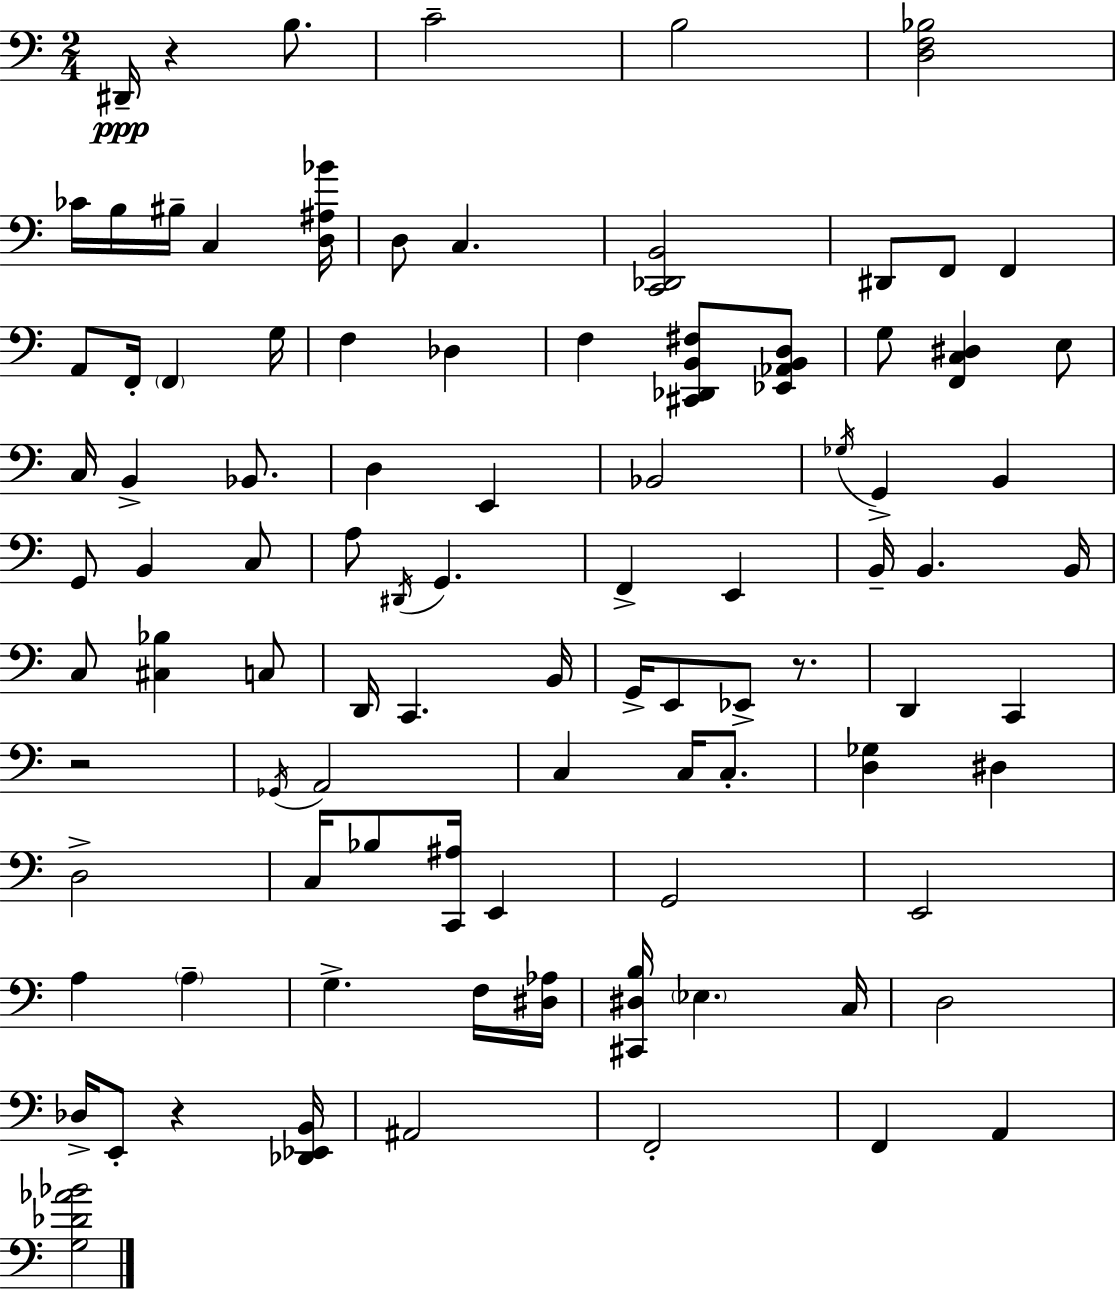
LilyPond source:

{
  \clef bass
  \numericTimeSignature
  \time 2/4
  \key c \major
  dis,16--\ppp r4 b8. | c'2-- | b2 | <d f bes>2 | \break ces'16 b16 bis16-- c4 <d ais bes'>16 | d8 c4. | <c, des, b,>2 | dis,8 f,8 f,4 | \break a,8 f,16-. \parenthesize f,4 g16 | f4 des4 | f4 <cis, des, b, fis>8 <ees, aes, b, d>8 | g8 <f, c dis>4 e8 | \break c16 b,4-> bes,8. | d4 e,4 | bes,2 | \acciaccatura { ges16 } g,4-> b,4 | \break g,8 b,4 c8 | a8 \acciaccatura { dis,16 } g,4. | f,4-> e,4 | b,16-- b,4. b,16 | \break c8 <cis bes>4 c8 | d,16 c,4. b,16 | g,16-> e,8 ees,8-> r8. | d,4 c,4 | \break r2 | \acciaccatura { ges,16 } a,2 | c4 c16 c8.-. | <d ges>4 dis4 | \break d2-> | c16 bes8 <c, ais>16 e,4 | g,2 | e,2 | \break a4 \parenthesize a4-- | g4.-> f16 <dis aes>16 | <cis, dis b>16 \parenthesize ees4. c16 | d2 | \break des16-> e,8-. r4 <des, ees, b,>16 | ais,2 | f,2-. | f,4 a,4 | \break <g des' aes' bes'>2 | \bar "|."
}